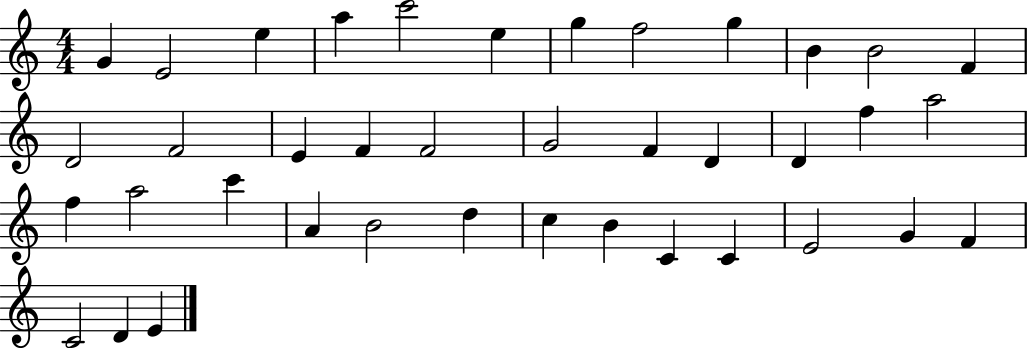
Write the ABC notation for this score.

X:1
T:
M:4/4
L:1/8
K:C
G2 E4 e2 | a2 c'4 e2 | g2 f4 g2 | B2 B4 F2 |
D4 F4 | E2 F2 F4 | G4 F2 D2 | D2 f2 a4 |
f2 a4 c'2 | A2 B4 d2 | c2 B2 C2 C2 | E4 G2 F2 |
C4 D2 E2 |]